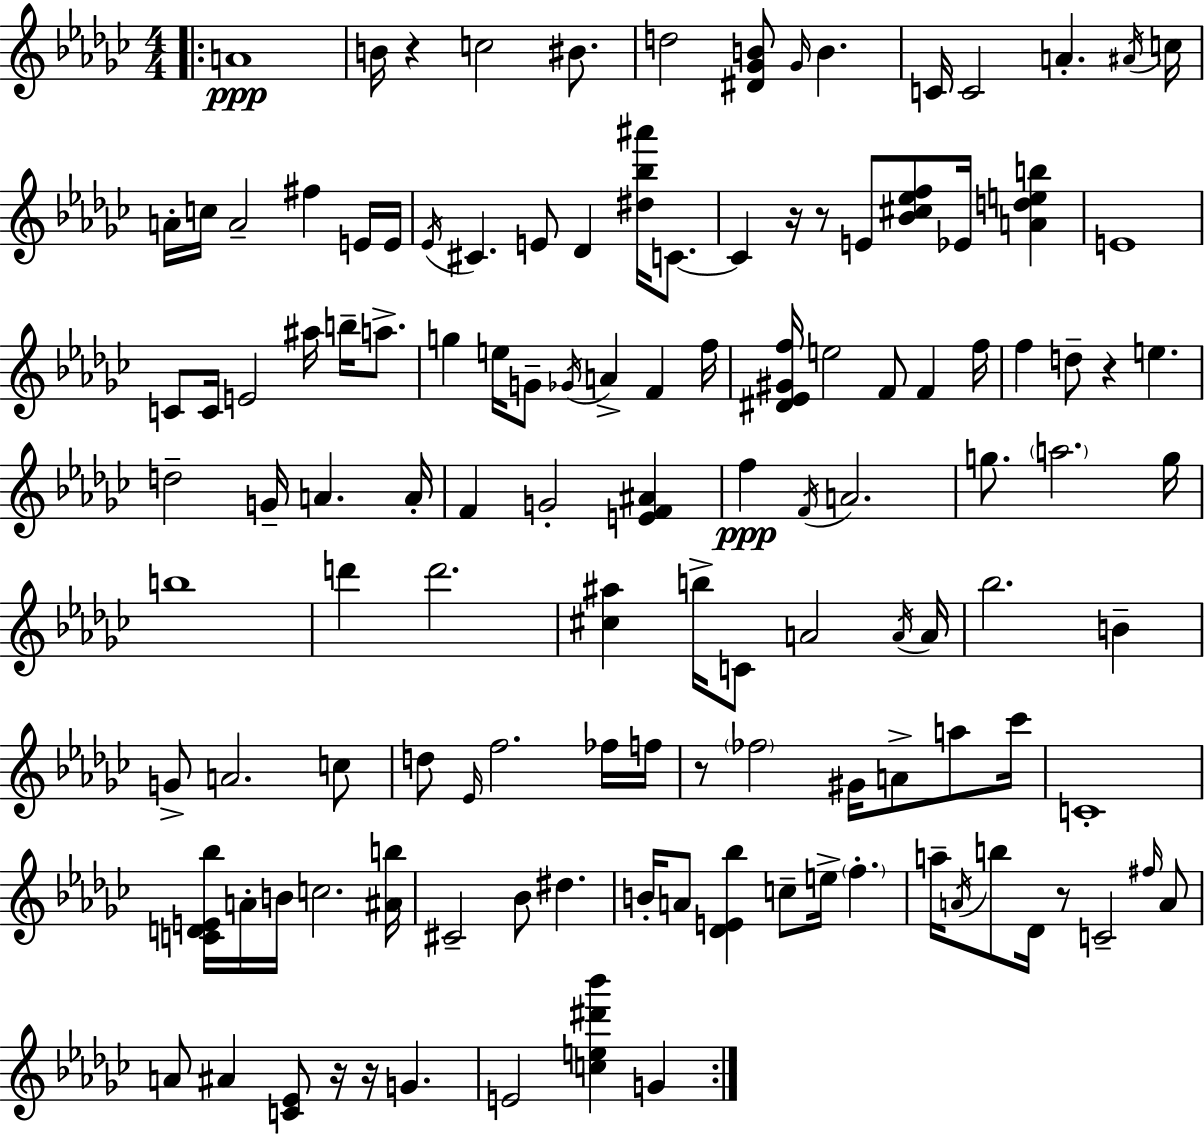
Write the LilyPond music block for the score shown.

{
  \clef treble
  \numericTimeSignature
  \time 4/4
  \key ees \minor
  \repeat volta 2 { \bar ".|:" a'1\ppp | b'16 r4 c''2 bis'8. | d''2 <dis' ges' b'>8 \grace { ges'16 } b'4. | c'16 c'2 a'4.-. \acciaccatura { ais'16 } c''16 | \break a'16-. c''16 a'2-- fis''4 e'16 e'16 | \acciaccatura { ees'16 } cis'4. e'8 des'4 <dis'' bes'' ais'''>16 c'8.~ | c'4 r16 r8 e'8 <bes' cis'' ees'' f''>8 ees'16 <a' d'' e'' b''>4 | e'1 | \break c'8 c'16 e'2 ais''16 b''16-- a''8.-> | g''4 e''16 g'8-- \acciaccatura { ges'16 } a'4-> f'4 f''16 | <dis' ees' gis' f''>16 e''2 f'8 f'4 f''16 | f''4 d''8-- r4 e''4. | \break d''2-- g'16-- a'4. a'16-. | f'4 g'2-. <e' f' ais'>4 | f''4\ppp \acciaccatura { f'16 } a'2. | g''8. \parenthesize a''2. g''16 | \break b''1 | d'''4 d'''2. | <cis'' ais''>4 b''16-> c'8 a'2 \acciaccatura { a'16 } a'16 | bes''2. b'4-- | \break g'8-> a'2. c''8 | d''8 \grace { ees'16 } f''2. fes''16 f''16 | r8 \parenthesize fes''2 gis'16 a'8-> a''8 ces'''16 | c'1-. | \break <c' d' e' bes''>16 a'16-. b'16 c''2. <ais' b''>16 | cis'2-- bes'8 dis''4. | b'16-. a'8 <des' e' bes''>4 c''8-- e''16-> \parenthesize f''4.-. | a''16-- \acciaccatura { a'16 } b''8 des'16 r8 c'2-- \grace { fis''16 } a'8 | \break a'8 ais'4 <c' ees'>8 r16 r16 g'4. | e'2 <c'' e'' dis''' bes'''>4 g'4 | }
}